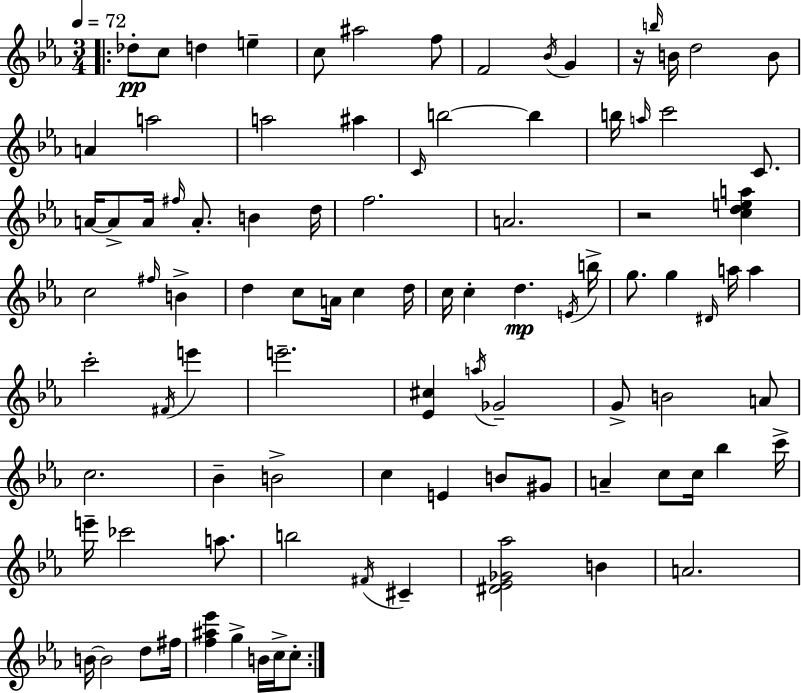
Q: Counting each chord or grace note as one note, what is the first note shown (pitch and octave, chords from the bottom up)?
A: Db5